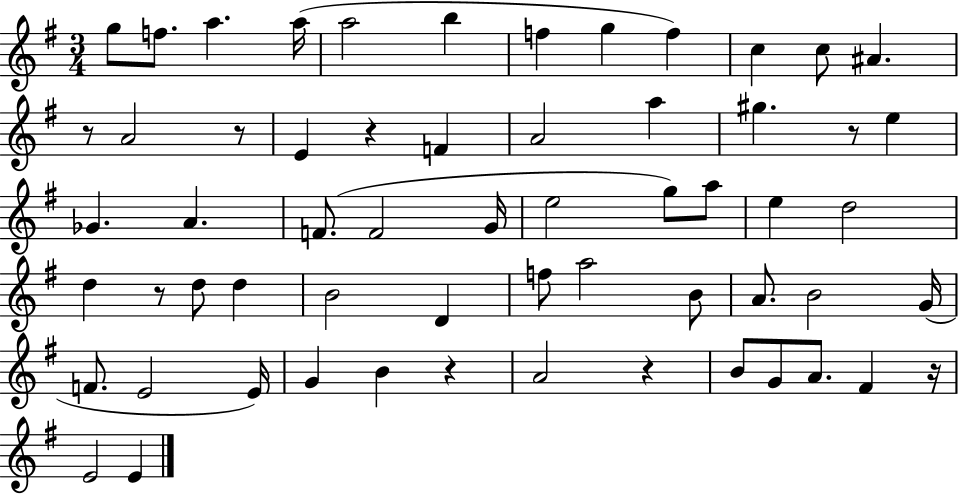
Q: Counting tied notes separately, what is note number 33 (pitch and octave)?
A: B4